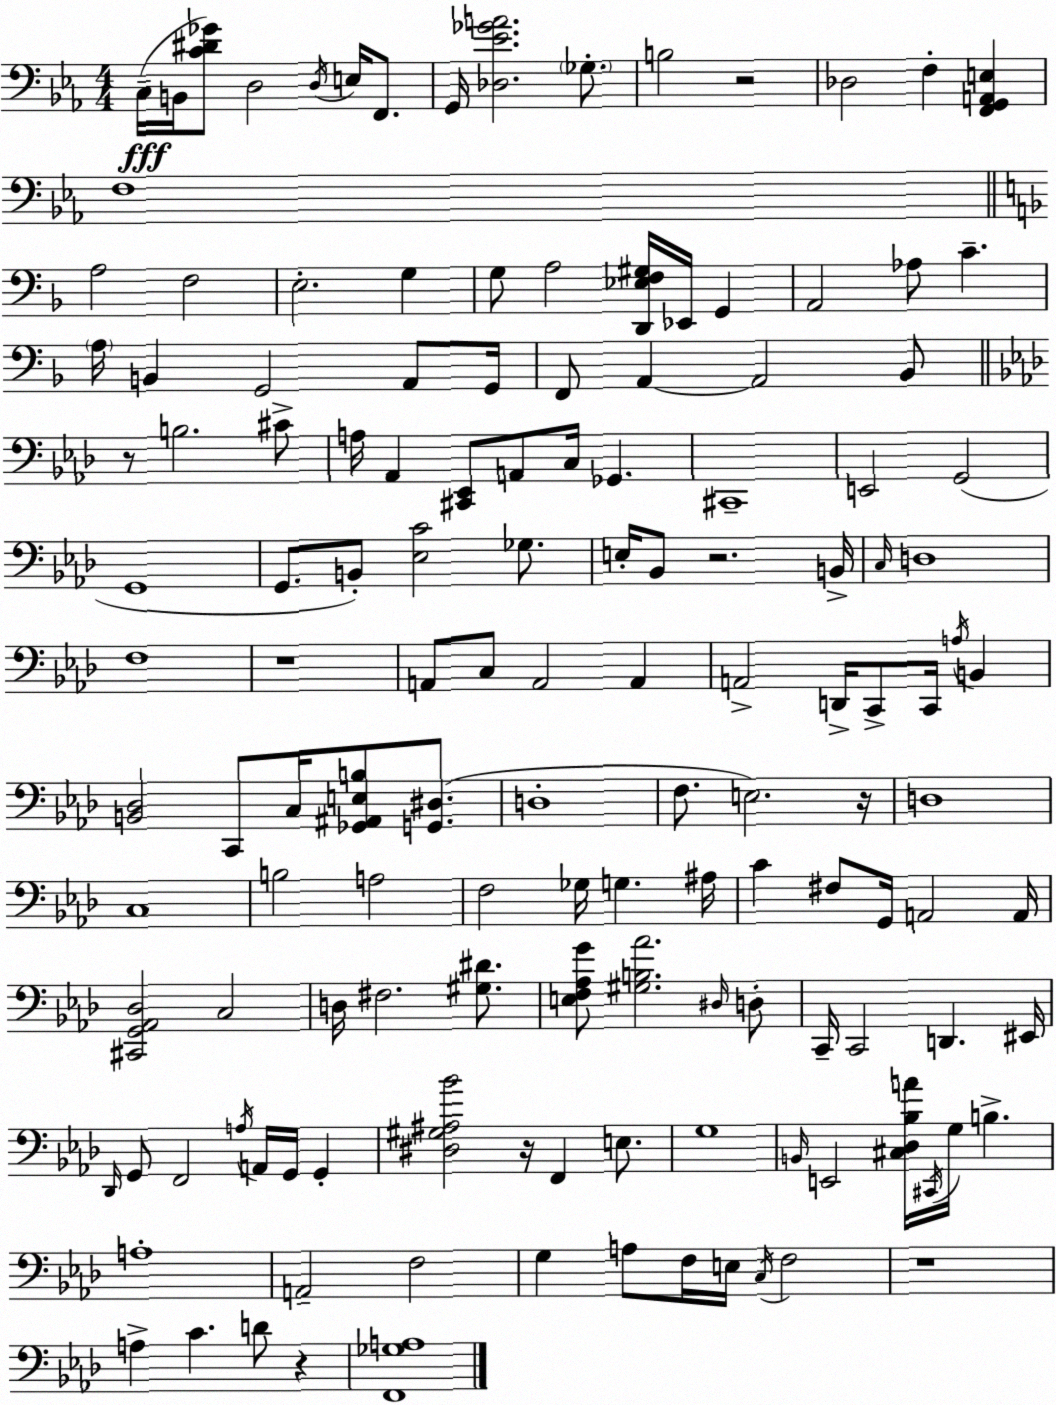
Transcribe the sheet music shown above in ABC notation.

X:1
T:
M:4/4
L:1/8
K:Cm clef=bass
(!fff!!tenuto!C,/2 =B,,/2 [C^D_G]) =D,4 {/=D,/2} =E,/2 F,,3/2 | G,,/2 [_D,E_G=A]6 ._G,3/2 | =B,4 z4 | _D,4 .F,2 [F,,G,,=A,,=E,]2 |
F,8 ||
K:F clef=bass
A,4 F,4 | .E,6 G,2 | G, A,4 [D,,_E,F,^G,]/2 _E,,/2 =G,,2 | A,,4 _A, !tenuto!C3 |
A,/2 =B,,2 G,,4 A,, G,,/2 | F,, A,,2- A,,4 B,, ||
K:Fm clef=bass
z =B,6 !accent!^C | =A,/2 _A,,2 [^C,,E,,] =A,, =C,/2 _G,,3 | !tenuto!^C,,8 | =E,,4 (G,,4 |
G,,8 | G,,3/2 .=B,,) [E,C]4 _G,3/2 | .=E,/2 B,, z6 !accent!=B,,/2 | {C,/2} =D,8 |
F,8 | z8 | =A,, C, =A,,4 =A,,2 | !accent!=A,,4 !accent!=D,,/2 !accent!C,, C,,/2 {/=A,/2} =B,,2 |
[=B,,D,]4 C,, C,/2 [_G,,^A,,=E,=B,] ([=G,,^D,]3/2 | .=D,8 | F,3/2 =E,6) z/2 | =D,8 |
C,8 | =B,4 =A,4 | F,4 _G,/2 =G,3 ^A,/2 | C2 ^F, G,,/2 =A,,4 =A,,/2 |
[^C,,G,,A,,D,]4 =C,4 | =D,/2 ^F,6 [^G,^D]3/2 | [=E,F,A,G] [^G,=B,A]6 {^D,/2} .=D, | !tenuto!C,,/2 C,,4 =D,,3 ^E,,/2 |
{D,,/2} G,, F,,4 {/=A,/2} =A,,/2 G,,/2 .G,,2 | [^D,^G,^A,B]4 z/2 F,,2 =E,3/2 | G,8 | {=B,,/2} =E,,4 [^C,D,_B,=A]/2 {/^C,,/2} G,/2 !accent!=B,3 |
.=A,8 | !tenuto!=A,,4 F,4 | G,2 =A, F,/2 =E,/2 {/C,/2} F,4 | z8 |
!accent!=A,2 C3 =D z2 | [F,,_G,=A,]8 |]